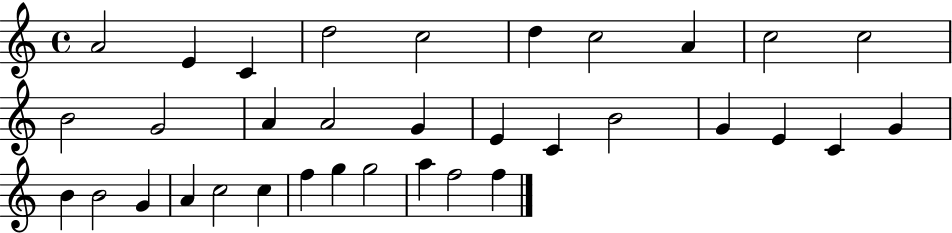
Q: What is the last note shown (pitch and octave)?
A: F5